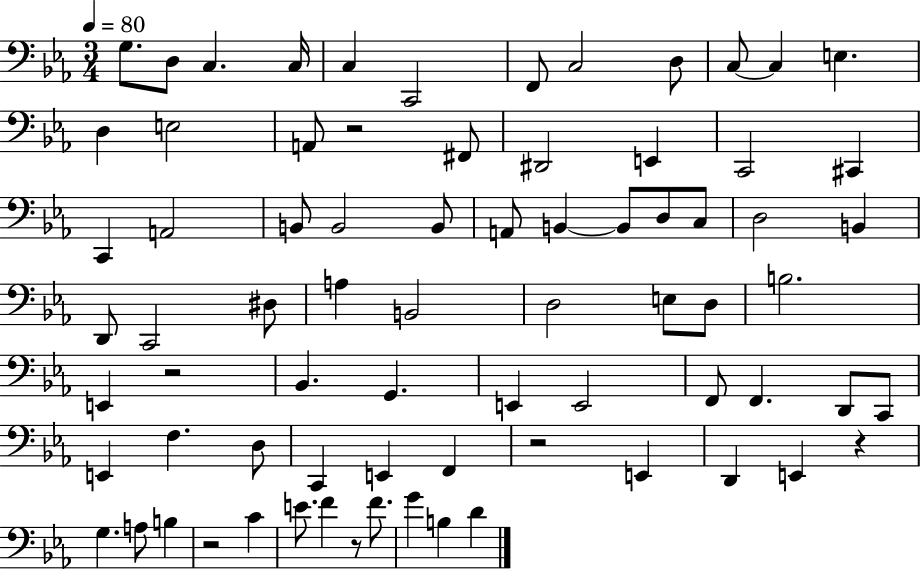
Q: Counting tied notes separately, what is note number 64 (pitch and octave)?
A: E4